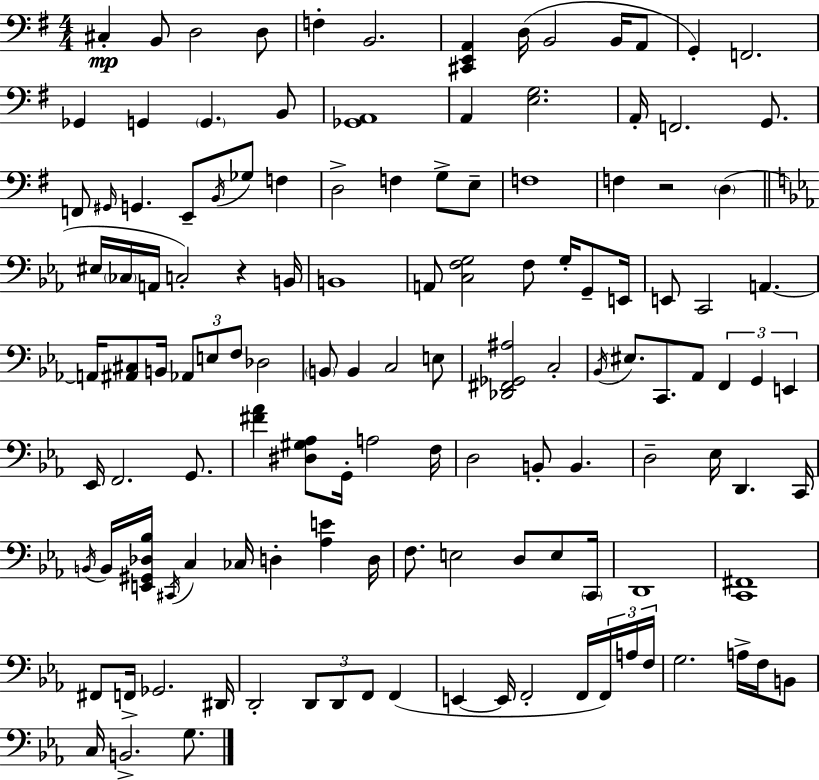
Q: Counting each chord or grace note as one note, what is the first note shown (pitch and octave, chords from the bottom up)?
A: C#3